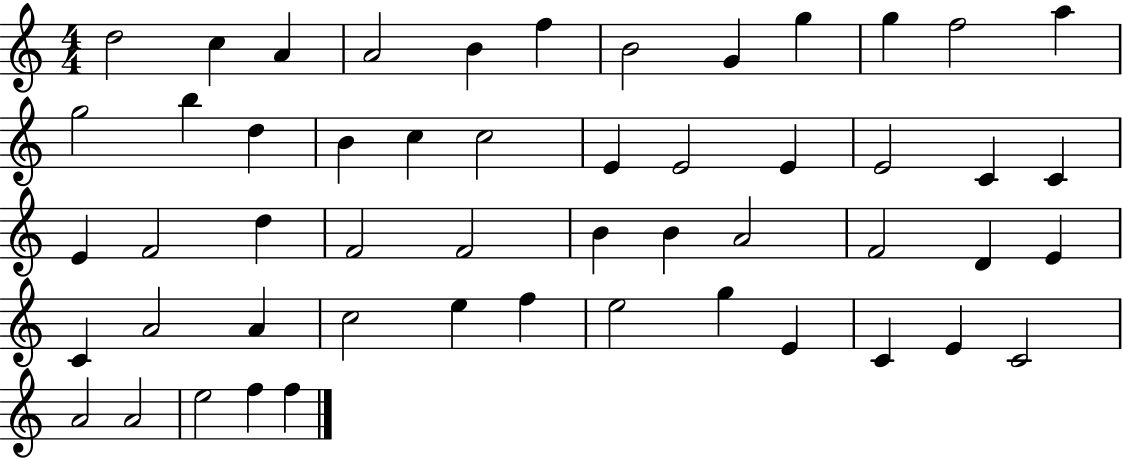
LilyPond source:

{
  \clef treble
  \numericTimeSignature
  \time 4/4
  \key c \major
  d''2 c''4 a'4 | a'2 b'4 f''4 | b'2 g'4 g''4 | g''4 f''2 a''4 | \break g''2 b''4 d''4 | b'4 c''4 c''2 | e'4 e'2 e'4 | e'2 c'4 c'4 | \break e'4 f'2 d''4 | f'2 f'2 | b'4 b'4 a'2 | f'2 d'4 e'4 | \break c'4 a'2 a'4 | c''2 e''4 f''4 | e''2 g''4 e'4 | c'4 e'4 c'2 | \break a'2 a'2 | e''2 f''4 f''4 | \bar "|."
}